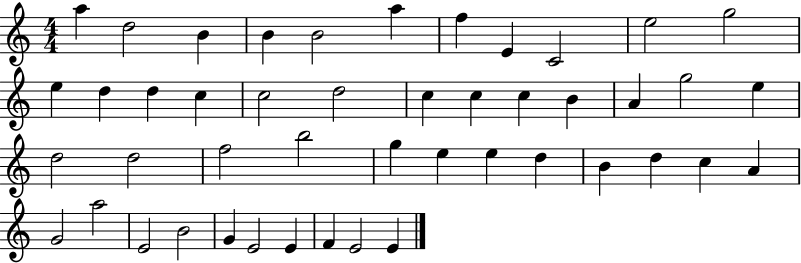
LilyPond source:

{
  \clef treble
  \numericTimeSignature
  \time 4/4
  \key c \major
  a''4 d''2 b'4 | b'4 b'2 a''4 | f''4 e'4 c'2 | e''2 g''2 | \break e''4 d''4 d''4 c''4 | c''2 d''2 | c''4 c''4 c''4 b'4 | a'4 g''2 e''4 | \break d''2 d''2 | f''2 b''2 | g''4 e''4 e''4 d''4 | b'4 d''4 c''4 a'4 | \break g'2 a''2 | e'2 b'2 | g'4 e'2 e'4 | f'4 e'2 e'4 | \break \bar "|."
}